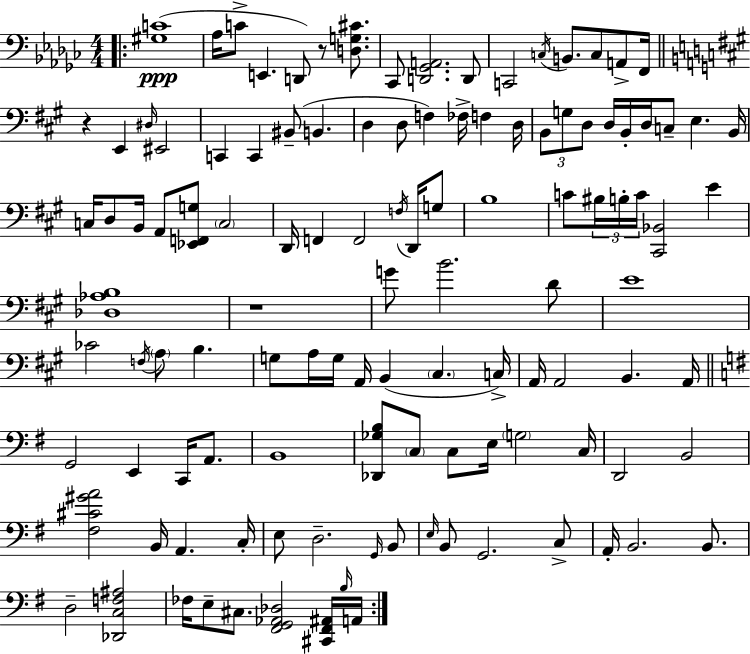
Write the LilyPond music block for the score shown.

{
  \clef bass
  \numericTimeSignature
  \time 4/4
  \key ees \minor
  \repeat volta 2 { \bar ".|:" <gis c'>1(\ppp | aes16 c'8-> e,4. d,8) r8 <d g cis'>8. | ces,8 <d, ges, a,>2. d,8 | c,2 \acciaccatura { c16 } b,8. c8 a,8-> f,16 | \break \bar "||" \break \key a \major r4 e,4 \grace { dis16 } eis,2 | c,4 c,4 bis,8--( b,4. | d4 d8 f4) fes16-> f4 d16 | \tuplet 3/2 { b,8 g8 d8 } d16 b,16-. d16 c8-- e4. b,16 | \break c16 d8 b,16 a,8 <ees, f, g>8 \parenthesize c2 | d,16 f,4 f,2 \acciaccatura { f16 } d,16 g8 | b1 | c'8 \tuplet 3/2 { bis16 b16-. c'16 } <cis, bes,>2 e'4 | \break <des aes b>1 | r1 | g'8 b'2. d'8 | e'1 | \break ces'2 \acciaccatura { f16 } \parenthesize a8 b4. | g8 a16 g16 a,16 b,4( \parenthesize cis4. c16->) | a,16 a,2 b,4. a,16 | \bar "||" \break \key g \major g,2 e,4 c,16 a,8. | b,1 | <des, ges b>8 \parenthesize c8 c8 e16 \parenthesize g2 c16 | d,2 b,2 | \break <fis cis' gis' a'>2 b,16 a,4. c16-. | e8 d2.-- \grace { g,16 } b,8 | \grace { e16 } b,8 g,2. c8-> | a,16-. b,2. b,8. | \break d2-- <des, c f ais>2 | fes16 e8-- cis8. <fis, g, aes, des>2 <cis, fis, ais,>16 \grace { b16 } a,16 | }
}